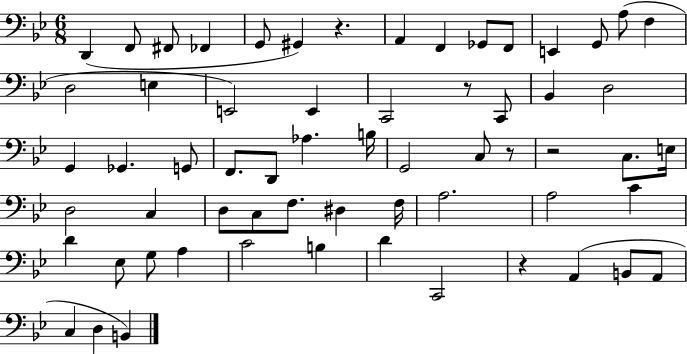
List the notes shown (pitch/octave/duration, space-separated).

D2/q F2/e F#2/e Fb2/q G2/e G#2/q R/q. A2/q F2/q Gb2/e F2/e E2/q G2/e A3/e F3/q D3/h E3/q E2/h E2/q C2/h R/e C2/e Bb2/q D3/h G2/q Gb2/q. G2/e F2/e. D2/e Ab3/q. B3/s G2/h C3/e R/e R/h C3/e. E3/s D3/h C3/q D3/e C3/e F3/e. D#3/q F3/s A3/h. A3/h C4/q D4/q Eb3/e G3/e A3/q C4/h B3/q D4/q C2/h R/q A2/q B2/e A2/e C3/q D3/q B2/q